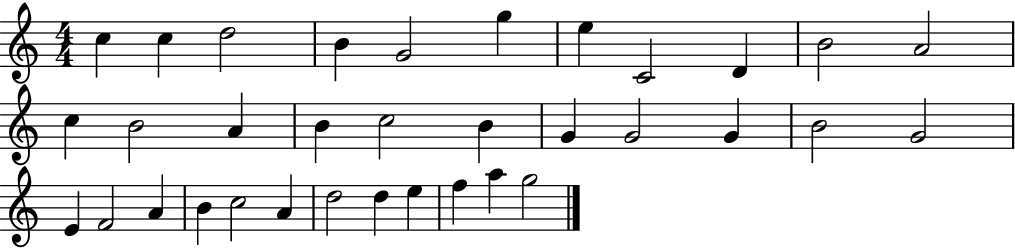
C5/q C5/q D5/h B4/q G4/h G5/q E5/q C4/h D4/q B4/h A4/h C5/q B4/h A4/q B4/q C5/h B4/q G4/q G4/h G4/q B4/h G4/h E4/q F4/h A4/q B4/q C5/h A4/q D5/h D5/q E5/q F5/q A5/q G5/h